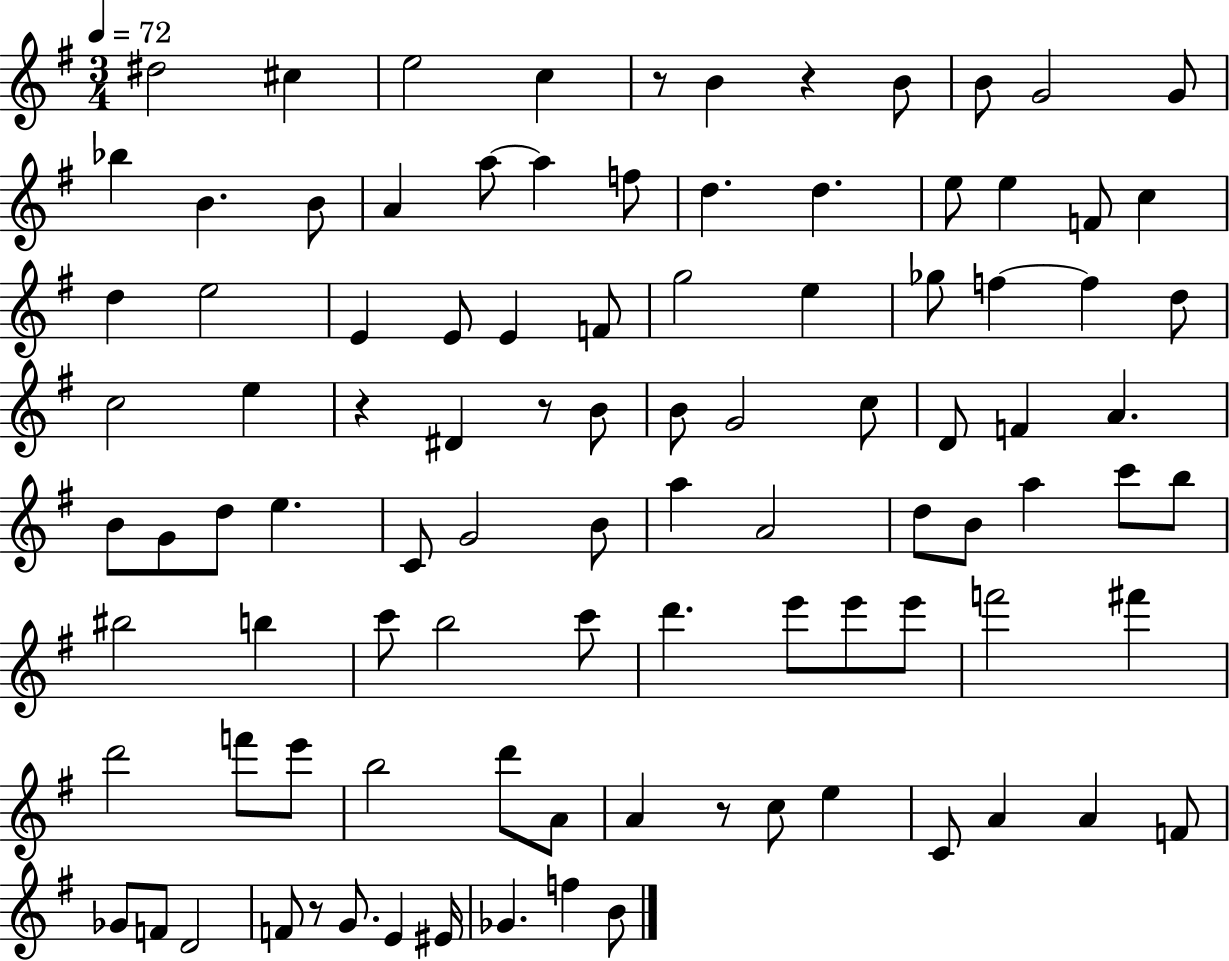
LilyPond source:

{
  \clef treble
  \numericTimeSignature
  \time 3/4
  \key g \major
  \tempo 4 = 72
  dis''2 cis''4 | e''2 c''4 | r8 b'4 r4 b'8 | b'8 g'2 g'8 | \break bes''4 b'4. b'8 | a'4 a''8~ a''4 f''8 | d''4. d''4. | e''8 e''4 f'8 c''4 | \break d''4 e''2 | e'4 e'8 e'4 f'8 | g''2 e''4 | ges''8 f''4~ f''4 d''8 | \break c''2 e''4 | r4 dis'4 r8 b'8 | b'8 g'2 c''8 | d'8 f'4 a'4. | \break b'8 g'8 d''8 e''4. | c'8 g'2 b'8 | a''4 a'2 | d''8 b'8 a''4 c'''8 b''8 | \break bis''2 b''4 | c'''8 b''2 c'''8 | d'''4. e'''8 e'''8 e'''8 | f'''2 fis'''4 | \break d'''2 f'''8 e'''8 | b''2 d'''8 a'8 | a'4 r8 c''8 e''4 | c'8 a'4 a'4 f'8 | \break ges'8 f'8 d'2 | f'8 r8 g'8. e'4 eis'16 | ges'4. f''4 b'8 | \bar "|."
}